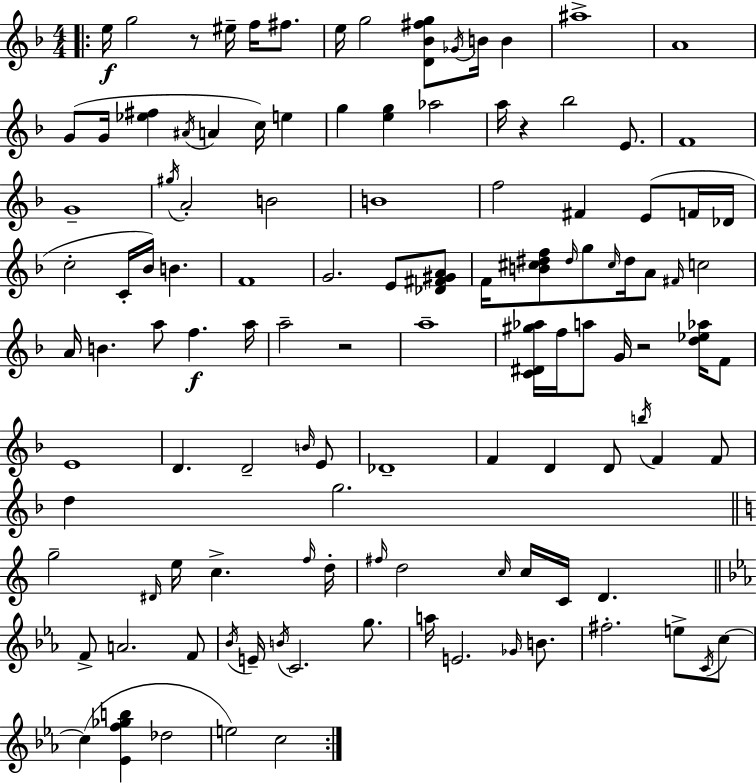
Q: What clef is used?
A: treble